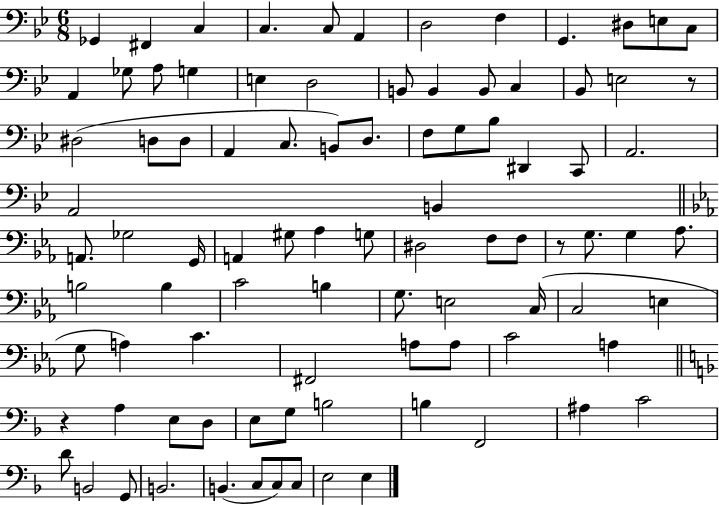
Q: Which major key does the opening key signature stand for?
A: Bb major